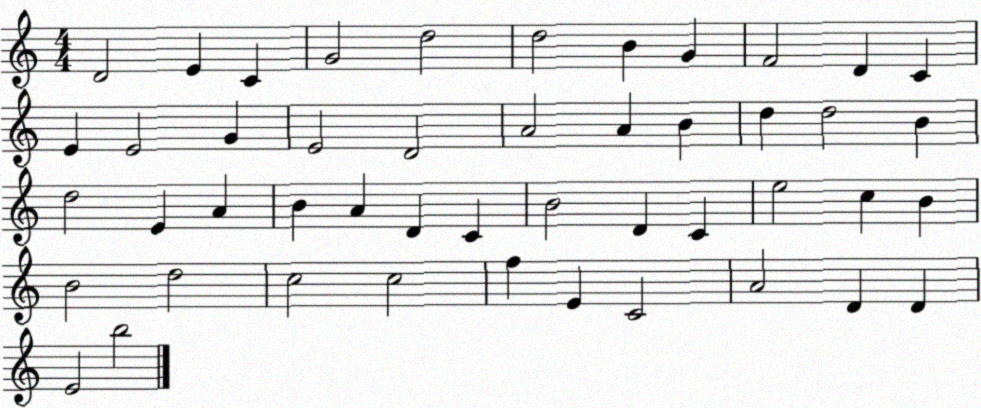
X:1
T:
M:4/4
L:1/8
K:C
D4 E2 C2 | G4 d4 | d4 B2 G2 | F4 D2 C2 |
E2 E4 G2 | E4 D4 | A4 A2 B2 | d2 d4 B2 |
d4 E2 A2 | B2 A2 D2 C2 | B4 D2 C2 | e4 c2 B2 |
B4 d4 | c4 c4 | f2 E2 C4 | A4 D2 D2 |
E4 b4 |]